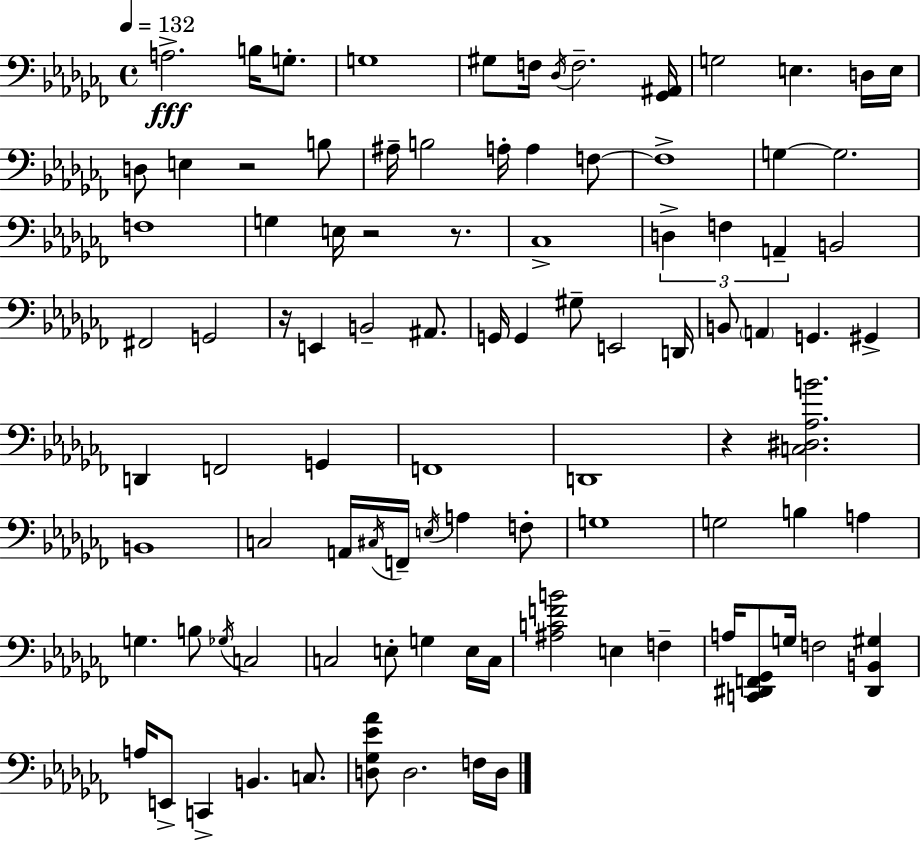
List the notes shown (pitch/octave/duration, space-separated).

A3/h. B3/s G3/e. G3/w G#3/e F3/s {Db3/s} F3/h. [Gb2,A#2]/s G3/h E3/q. D3/s E3/s D3/e E3/q R/h B3/e A#3/s B3/h A3/s A3/q F3/e F3/w G3/q G3/h. F3/w G3/q E3/s R/h R/e. Cb3/w 3(D3/q F3/q A2/q) B2/h F#2/h G2/h R/s E2/q B2/h A#2/e. G2/s G2/q G#3/e E2/h D2/s B2/e A2/q G2/q. G#2/q D2/q F2/h G2/q F2/w D2/w R/q [C3,D#3,Ab3,B4]/h. B2/w C3/h A2/s {C#3/s} F2/s {E3/s} A3/q F3/e G3/w G3/h B3/q A3/q G3/q. B3/e {Gb3/s} C3/h C3/h E3/e G3/q E3/s C3/s [A#3,C4,F4,B4]/h E3/q F3/q A3/s [C2,D#2,F2,Gb2]/e G3/s F3/h [D#2,B2,G#3]/q A3/s E2/e C2/q B2/q. C3/e. [D3,Gb3,Eb4,Ab4]/e D3/h. F3/s D3/s